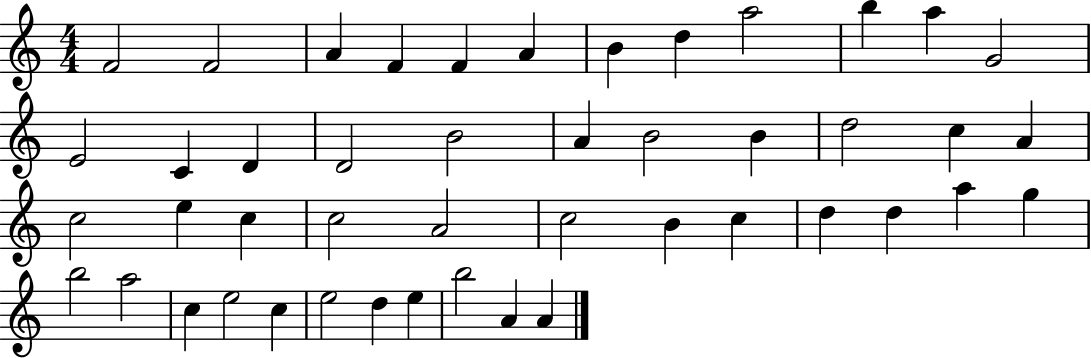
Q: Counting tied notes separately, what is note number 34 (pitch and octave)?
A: A5